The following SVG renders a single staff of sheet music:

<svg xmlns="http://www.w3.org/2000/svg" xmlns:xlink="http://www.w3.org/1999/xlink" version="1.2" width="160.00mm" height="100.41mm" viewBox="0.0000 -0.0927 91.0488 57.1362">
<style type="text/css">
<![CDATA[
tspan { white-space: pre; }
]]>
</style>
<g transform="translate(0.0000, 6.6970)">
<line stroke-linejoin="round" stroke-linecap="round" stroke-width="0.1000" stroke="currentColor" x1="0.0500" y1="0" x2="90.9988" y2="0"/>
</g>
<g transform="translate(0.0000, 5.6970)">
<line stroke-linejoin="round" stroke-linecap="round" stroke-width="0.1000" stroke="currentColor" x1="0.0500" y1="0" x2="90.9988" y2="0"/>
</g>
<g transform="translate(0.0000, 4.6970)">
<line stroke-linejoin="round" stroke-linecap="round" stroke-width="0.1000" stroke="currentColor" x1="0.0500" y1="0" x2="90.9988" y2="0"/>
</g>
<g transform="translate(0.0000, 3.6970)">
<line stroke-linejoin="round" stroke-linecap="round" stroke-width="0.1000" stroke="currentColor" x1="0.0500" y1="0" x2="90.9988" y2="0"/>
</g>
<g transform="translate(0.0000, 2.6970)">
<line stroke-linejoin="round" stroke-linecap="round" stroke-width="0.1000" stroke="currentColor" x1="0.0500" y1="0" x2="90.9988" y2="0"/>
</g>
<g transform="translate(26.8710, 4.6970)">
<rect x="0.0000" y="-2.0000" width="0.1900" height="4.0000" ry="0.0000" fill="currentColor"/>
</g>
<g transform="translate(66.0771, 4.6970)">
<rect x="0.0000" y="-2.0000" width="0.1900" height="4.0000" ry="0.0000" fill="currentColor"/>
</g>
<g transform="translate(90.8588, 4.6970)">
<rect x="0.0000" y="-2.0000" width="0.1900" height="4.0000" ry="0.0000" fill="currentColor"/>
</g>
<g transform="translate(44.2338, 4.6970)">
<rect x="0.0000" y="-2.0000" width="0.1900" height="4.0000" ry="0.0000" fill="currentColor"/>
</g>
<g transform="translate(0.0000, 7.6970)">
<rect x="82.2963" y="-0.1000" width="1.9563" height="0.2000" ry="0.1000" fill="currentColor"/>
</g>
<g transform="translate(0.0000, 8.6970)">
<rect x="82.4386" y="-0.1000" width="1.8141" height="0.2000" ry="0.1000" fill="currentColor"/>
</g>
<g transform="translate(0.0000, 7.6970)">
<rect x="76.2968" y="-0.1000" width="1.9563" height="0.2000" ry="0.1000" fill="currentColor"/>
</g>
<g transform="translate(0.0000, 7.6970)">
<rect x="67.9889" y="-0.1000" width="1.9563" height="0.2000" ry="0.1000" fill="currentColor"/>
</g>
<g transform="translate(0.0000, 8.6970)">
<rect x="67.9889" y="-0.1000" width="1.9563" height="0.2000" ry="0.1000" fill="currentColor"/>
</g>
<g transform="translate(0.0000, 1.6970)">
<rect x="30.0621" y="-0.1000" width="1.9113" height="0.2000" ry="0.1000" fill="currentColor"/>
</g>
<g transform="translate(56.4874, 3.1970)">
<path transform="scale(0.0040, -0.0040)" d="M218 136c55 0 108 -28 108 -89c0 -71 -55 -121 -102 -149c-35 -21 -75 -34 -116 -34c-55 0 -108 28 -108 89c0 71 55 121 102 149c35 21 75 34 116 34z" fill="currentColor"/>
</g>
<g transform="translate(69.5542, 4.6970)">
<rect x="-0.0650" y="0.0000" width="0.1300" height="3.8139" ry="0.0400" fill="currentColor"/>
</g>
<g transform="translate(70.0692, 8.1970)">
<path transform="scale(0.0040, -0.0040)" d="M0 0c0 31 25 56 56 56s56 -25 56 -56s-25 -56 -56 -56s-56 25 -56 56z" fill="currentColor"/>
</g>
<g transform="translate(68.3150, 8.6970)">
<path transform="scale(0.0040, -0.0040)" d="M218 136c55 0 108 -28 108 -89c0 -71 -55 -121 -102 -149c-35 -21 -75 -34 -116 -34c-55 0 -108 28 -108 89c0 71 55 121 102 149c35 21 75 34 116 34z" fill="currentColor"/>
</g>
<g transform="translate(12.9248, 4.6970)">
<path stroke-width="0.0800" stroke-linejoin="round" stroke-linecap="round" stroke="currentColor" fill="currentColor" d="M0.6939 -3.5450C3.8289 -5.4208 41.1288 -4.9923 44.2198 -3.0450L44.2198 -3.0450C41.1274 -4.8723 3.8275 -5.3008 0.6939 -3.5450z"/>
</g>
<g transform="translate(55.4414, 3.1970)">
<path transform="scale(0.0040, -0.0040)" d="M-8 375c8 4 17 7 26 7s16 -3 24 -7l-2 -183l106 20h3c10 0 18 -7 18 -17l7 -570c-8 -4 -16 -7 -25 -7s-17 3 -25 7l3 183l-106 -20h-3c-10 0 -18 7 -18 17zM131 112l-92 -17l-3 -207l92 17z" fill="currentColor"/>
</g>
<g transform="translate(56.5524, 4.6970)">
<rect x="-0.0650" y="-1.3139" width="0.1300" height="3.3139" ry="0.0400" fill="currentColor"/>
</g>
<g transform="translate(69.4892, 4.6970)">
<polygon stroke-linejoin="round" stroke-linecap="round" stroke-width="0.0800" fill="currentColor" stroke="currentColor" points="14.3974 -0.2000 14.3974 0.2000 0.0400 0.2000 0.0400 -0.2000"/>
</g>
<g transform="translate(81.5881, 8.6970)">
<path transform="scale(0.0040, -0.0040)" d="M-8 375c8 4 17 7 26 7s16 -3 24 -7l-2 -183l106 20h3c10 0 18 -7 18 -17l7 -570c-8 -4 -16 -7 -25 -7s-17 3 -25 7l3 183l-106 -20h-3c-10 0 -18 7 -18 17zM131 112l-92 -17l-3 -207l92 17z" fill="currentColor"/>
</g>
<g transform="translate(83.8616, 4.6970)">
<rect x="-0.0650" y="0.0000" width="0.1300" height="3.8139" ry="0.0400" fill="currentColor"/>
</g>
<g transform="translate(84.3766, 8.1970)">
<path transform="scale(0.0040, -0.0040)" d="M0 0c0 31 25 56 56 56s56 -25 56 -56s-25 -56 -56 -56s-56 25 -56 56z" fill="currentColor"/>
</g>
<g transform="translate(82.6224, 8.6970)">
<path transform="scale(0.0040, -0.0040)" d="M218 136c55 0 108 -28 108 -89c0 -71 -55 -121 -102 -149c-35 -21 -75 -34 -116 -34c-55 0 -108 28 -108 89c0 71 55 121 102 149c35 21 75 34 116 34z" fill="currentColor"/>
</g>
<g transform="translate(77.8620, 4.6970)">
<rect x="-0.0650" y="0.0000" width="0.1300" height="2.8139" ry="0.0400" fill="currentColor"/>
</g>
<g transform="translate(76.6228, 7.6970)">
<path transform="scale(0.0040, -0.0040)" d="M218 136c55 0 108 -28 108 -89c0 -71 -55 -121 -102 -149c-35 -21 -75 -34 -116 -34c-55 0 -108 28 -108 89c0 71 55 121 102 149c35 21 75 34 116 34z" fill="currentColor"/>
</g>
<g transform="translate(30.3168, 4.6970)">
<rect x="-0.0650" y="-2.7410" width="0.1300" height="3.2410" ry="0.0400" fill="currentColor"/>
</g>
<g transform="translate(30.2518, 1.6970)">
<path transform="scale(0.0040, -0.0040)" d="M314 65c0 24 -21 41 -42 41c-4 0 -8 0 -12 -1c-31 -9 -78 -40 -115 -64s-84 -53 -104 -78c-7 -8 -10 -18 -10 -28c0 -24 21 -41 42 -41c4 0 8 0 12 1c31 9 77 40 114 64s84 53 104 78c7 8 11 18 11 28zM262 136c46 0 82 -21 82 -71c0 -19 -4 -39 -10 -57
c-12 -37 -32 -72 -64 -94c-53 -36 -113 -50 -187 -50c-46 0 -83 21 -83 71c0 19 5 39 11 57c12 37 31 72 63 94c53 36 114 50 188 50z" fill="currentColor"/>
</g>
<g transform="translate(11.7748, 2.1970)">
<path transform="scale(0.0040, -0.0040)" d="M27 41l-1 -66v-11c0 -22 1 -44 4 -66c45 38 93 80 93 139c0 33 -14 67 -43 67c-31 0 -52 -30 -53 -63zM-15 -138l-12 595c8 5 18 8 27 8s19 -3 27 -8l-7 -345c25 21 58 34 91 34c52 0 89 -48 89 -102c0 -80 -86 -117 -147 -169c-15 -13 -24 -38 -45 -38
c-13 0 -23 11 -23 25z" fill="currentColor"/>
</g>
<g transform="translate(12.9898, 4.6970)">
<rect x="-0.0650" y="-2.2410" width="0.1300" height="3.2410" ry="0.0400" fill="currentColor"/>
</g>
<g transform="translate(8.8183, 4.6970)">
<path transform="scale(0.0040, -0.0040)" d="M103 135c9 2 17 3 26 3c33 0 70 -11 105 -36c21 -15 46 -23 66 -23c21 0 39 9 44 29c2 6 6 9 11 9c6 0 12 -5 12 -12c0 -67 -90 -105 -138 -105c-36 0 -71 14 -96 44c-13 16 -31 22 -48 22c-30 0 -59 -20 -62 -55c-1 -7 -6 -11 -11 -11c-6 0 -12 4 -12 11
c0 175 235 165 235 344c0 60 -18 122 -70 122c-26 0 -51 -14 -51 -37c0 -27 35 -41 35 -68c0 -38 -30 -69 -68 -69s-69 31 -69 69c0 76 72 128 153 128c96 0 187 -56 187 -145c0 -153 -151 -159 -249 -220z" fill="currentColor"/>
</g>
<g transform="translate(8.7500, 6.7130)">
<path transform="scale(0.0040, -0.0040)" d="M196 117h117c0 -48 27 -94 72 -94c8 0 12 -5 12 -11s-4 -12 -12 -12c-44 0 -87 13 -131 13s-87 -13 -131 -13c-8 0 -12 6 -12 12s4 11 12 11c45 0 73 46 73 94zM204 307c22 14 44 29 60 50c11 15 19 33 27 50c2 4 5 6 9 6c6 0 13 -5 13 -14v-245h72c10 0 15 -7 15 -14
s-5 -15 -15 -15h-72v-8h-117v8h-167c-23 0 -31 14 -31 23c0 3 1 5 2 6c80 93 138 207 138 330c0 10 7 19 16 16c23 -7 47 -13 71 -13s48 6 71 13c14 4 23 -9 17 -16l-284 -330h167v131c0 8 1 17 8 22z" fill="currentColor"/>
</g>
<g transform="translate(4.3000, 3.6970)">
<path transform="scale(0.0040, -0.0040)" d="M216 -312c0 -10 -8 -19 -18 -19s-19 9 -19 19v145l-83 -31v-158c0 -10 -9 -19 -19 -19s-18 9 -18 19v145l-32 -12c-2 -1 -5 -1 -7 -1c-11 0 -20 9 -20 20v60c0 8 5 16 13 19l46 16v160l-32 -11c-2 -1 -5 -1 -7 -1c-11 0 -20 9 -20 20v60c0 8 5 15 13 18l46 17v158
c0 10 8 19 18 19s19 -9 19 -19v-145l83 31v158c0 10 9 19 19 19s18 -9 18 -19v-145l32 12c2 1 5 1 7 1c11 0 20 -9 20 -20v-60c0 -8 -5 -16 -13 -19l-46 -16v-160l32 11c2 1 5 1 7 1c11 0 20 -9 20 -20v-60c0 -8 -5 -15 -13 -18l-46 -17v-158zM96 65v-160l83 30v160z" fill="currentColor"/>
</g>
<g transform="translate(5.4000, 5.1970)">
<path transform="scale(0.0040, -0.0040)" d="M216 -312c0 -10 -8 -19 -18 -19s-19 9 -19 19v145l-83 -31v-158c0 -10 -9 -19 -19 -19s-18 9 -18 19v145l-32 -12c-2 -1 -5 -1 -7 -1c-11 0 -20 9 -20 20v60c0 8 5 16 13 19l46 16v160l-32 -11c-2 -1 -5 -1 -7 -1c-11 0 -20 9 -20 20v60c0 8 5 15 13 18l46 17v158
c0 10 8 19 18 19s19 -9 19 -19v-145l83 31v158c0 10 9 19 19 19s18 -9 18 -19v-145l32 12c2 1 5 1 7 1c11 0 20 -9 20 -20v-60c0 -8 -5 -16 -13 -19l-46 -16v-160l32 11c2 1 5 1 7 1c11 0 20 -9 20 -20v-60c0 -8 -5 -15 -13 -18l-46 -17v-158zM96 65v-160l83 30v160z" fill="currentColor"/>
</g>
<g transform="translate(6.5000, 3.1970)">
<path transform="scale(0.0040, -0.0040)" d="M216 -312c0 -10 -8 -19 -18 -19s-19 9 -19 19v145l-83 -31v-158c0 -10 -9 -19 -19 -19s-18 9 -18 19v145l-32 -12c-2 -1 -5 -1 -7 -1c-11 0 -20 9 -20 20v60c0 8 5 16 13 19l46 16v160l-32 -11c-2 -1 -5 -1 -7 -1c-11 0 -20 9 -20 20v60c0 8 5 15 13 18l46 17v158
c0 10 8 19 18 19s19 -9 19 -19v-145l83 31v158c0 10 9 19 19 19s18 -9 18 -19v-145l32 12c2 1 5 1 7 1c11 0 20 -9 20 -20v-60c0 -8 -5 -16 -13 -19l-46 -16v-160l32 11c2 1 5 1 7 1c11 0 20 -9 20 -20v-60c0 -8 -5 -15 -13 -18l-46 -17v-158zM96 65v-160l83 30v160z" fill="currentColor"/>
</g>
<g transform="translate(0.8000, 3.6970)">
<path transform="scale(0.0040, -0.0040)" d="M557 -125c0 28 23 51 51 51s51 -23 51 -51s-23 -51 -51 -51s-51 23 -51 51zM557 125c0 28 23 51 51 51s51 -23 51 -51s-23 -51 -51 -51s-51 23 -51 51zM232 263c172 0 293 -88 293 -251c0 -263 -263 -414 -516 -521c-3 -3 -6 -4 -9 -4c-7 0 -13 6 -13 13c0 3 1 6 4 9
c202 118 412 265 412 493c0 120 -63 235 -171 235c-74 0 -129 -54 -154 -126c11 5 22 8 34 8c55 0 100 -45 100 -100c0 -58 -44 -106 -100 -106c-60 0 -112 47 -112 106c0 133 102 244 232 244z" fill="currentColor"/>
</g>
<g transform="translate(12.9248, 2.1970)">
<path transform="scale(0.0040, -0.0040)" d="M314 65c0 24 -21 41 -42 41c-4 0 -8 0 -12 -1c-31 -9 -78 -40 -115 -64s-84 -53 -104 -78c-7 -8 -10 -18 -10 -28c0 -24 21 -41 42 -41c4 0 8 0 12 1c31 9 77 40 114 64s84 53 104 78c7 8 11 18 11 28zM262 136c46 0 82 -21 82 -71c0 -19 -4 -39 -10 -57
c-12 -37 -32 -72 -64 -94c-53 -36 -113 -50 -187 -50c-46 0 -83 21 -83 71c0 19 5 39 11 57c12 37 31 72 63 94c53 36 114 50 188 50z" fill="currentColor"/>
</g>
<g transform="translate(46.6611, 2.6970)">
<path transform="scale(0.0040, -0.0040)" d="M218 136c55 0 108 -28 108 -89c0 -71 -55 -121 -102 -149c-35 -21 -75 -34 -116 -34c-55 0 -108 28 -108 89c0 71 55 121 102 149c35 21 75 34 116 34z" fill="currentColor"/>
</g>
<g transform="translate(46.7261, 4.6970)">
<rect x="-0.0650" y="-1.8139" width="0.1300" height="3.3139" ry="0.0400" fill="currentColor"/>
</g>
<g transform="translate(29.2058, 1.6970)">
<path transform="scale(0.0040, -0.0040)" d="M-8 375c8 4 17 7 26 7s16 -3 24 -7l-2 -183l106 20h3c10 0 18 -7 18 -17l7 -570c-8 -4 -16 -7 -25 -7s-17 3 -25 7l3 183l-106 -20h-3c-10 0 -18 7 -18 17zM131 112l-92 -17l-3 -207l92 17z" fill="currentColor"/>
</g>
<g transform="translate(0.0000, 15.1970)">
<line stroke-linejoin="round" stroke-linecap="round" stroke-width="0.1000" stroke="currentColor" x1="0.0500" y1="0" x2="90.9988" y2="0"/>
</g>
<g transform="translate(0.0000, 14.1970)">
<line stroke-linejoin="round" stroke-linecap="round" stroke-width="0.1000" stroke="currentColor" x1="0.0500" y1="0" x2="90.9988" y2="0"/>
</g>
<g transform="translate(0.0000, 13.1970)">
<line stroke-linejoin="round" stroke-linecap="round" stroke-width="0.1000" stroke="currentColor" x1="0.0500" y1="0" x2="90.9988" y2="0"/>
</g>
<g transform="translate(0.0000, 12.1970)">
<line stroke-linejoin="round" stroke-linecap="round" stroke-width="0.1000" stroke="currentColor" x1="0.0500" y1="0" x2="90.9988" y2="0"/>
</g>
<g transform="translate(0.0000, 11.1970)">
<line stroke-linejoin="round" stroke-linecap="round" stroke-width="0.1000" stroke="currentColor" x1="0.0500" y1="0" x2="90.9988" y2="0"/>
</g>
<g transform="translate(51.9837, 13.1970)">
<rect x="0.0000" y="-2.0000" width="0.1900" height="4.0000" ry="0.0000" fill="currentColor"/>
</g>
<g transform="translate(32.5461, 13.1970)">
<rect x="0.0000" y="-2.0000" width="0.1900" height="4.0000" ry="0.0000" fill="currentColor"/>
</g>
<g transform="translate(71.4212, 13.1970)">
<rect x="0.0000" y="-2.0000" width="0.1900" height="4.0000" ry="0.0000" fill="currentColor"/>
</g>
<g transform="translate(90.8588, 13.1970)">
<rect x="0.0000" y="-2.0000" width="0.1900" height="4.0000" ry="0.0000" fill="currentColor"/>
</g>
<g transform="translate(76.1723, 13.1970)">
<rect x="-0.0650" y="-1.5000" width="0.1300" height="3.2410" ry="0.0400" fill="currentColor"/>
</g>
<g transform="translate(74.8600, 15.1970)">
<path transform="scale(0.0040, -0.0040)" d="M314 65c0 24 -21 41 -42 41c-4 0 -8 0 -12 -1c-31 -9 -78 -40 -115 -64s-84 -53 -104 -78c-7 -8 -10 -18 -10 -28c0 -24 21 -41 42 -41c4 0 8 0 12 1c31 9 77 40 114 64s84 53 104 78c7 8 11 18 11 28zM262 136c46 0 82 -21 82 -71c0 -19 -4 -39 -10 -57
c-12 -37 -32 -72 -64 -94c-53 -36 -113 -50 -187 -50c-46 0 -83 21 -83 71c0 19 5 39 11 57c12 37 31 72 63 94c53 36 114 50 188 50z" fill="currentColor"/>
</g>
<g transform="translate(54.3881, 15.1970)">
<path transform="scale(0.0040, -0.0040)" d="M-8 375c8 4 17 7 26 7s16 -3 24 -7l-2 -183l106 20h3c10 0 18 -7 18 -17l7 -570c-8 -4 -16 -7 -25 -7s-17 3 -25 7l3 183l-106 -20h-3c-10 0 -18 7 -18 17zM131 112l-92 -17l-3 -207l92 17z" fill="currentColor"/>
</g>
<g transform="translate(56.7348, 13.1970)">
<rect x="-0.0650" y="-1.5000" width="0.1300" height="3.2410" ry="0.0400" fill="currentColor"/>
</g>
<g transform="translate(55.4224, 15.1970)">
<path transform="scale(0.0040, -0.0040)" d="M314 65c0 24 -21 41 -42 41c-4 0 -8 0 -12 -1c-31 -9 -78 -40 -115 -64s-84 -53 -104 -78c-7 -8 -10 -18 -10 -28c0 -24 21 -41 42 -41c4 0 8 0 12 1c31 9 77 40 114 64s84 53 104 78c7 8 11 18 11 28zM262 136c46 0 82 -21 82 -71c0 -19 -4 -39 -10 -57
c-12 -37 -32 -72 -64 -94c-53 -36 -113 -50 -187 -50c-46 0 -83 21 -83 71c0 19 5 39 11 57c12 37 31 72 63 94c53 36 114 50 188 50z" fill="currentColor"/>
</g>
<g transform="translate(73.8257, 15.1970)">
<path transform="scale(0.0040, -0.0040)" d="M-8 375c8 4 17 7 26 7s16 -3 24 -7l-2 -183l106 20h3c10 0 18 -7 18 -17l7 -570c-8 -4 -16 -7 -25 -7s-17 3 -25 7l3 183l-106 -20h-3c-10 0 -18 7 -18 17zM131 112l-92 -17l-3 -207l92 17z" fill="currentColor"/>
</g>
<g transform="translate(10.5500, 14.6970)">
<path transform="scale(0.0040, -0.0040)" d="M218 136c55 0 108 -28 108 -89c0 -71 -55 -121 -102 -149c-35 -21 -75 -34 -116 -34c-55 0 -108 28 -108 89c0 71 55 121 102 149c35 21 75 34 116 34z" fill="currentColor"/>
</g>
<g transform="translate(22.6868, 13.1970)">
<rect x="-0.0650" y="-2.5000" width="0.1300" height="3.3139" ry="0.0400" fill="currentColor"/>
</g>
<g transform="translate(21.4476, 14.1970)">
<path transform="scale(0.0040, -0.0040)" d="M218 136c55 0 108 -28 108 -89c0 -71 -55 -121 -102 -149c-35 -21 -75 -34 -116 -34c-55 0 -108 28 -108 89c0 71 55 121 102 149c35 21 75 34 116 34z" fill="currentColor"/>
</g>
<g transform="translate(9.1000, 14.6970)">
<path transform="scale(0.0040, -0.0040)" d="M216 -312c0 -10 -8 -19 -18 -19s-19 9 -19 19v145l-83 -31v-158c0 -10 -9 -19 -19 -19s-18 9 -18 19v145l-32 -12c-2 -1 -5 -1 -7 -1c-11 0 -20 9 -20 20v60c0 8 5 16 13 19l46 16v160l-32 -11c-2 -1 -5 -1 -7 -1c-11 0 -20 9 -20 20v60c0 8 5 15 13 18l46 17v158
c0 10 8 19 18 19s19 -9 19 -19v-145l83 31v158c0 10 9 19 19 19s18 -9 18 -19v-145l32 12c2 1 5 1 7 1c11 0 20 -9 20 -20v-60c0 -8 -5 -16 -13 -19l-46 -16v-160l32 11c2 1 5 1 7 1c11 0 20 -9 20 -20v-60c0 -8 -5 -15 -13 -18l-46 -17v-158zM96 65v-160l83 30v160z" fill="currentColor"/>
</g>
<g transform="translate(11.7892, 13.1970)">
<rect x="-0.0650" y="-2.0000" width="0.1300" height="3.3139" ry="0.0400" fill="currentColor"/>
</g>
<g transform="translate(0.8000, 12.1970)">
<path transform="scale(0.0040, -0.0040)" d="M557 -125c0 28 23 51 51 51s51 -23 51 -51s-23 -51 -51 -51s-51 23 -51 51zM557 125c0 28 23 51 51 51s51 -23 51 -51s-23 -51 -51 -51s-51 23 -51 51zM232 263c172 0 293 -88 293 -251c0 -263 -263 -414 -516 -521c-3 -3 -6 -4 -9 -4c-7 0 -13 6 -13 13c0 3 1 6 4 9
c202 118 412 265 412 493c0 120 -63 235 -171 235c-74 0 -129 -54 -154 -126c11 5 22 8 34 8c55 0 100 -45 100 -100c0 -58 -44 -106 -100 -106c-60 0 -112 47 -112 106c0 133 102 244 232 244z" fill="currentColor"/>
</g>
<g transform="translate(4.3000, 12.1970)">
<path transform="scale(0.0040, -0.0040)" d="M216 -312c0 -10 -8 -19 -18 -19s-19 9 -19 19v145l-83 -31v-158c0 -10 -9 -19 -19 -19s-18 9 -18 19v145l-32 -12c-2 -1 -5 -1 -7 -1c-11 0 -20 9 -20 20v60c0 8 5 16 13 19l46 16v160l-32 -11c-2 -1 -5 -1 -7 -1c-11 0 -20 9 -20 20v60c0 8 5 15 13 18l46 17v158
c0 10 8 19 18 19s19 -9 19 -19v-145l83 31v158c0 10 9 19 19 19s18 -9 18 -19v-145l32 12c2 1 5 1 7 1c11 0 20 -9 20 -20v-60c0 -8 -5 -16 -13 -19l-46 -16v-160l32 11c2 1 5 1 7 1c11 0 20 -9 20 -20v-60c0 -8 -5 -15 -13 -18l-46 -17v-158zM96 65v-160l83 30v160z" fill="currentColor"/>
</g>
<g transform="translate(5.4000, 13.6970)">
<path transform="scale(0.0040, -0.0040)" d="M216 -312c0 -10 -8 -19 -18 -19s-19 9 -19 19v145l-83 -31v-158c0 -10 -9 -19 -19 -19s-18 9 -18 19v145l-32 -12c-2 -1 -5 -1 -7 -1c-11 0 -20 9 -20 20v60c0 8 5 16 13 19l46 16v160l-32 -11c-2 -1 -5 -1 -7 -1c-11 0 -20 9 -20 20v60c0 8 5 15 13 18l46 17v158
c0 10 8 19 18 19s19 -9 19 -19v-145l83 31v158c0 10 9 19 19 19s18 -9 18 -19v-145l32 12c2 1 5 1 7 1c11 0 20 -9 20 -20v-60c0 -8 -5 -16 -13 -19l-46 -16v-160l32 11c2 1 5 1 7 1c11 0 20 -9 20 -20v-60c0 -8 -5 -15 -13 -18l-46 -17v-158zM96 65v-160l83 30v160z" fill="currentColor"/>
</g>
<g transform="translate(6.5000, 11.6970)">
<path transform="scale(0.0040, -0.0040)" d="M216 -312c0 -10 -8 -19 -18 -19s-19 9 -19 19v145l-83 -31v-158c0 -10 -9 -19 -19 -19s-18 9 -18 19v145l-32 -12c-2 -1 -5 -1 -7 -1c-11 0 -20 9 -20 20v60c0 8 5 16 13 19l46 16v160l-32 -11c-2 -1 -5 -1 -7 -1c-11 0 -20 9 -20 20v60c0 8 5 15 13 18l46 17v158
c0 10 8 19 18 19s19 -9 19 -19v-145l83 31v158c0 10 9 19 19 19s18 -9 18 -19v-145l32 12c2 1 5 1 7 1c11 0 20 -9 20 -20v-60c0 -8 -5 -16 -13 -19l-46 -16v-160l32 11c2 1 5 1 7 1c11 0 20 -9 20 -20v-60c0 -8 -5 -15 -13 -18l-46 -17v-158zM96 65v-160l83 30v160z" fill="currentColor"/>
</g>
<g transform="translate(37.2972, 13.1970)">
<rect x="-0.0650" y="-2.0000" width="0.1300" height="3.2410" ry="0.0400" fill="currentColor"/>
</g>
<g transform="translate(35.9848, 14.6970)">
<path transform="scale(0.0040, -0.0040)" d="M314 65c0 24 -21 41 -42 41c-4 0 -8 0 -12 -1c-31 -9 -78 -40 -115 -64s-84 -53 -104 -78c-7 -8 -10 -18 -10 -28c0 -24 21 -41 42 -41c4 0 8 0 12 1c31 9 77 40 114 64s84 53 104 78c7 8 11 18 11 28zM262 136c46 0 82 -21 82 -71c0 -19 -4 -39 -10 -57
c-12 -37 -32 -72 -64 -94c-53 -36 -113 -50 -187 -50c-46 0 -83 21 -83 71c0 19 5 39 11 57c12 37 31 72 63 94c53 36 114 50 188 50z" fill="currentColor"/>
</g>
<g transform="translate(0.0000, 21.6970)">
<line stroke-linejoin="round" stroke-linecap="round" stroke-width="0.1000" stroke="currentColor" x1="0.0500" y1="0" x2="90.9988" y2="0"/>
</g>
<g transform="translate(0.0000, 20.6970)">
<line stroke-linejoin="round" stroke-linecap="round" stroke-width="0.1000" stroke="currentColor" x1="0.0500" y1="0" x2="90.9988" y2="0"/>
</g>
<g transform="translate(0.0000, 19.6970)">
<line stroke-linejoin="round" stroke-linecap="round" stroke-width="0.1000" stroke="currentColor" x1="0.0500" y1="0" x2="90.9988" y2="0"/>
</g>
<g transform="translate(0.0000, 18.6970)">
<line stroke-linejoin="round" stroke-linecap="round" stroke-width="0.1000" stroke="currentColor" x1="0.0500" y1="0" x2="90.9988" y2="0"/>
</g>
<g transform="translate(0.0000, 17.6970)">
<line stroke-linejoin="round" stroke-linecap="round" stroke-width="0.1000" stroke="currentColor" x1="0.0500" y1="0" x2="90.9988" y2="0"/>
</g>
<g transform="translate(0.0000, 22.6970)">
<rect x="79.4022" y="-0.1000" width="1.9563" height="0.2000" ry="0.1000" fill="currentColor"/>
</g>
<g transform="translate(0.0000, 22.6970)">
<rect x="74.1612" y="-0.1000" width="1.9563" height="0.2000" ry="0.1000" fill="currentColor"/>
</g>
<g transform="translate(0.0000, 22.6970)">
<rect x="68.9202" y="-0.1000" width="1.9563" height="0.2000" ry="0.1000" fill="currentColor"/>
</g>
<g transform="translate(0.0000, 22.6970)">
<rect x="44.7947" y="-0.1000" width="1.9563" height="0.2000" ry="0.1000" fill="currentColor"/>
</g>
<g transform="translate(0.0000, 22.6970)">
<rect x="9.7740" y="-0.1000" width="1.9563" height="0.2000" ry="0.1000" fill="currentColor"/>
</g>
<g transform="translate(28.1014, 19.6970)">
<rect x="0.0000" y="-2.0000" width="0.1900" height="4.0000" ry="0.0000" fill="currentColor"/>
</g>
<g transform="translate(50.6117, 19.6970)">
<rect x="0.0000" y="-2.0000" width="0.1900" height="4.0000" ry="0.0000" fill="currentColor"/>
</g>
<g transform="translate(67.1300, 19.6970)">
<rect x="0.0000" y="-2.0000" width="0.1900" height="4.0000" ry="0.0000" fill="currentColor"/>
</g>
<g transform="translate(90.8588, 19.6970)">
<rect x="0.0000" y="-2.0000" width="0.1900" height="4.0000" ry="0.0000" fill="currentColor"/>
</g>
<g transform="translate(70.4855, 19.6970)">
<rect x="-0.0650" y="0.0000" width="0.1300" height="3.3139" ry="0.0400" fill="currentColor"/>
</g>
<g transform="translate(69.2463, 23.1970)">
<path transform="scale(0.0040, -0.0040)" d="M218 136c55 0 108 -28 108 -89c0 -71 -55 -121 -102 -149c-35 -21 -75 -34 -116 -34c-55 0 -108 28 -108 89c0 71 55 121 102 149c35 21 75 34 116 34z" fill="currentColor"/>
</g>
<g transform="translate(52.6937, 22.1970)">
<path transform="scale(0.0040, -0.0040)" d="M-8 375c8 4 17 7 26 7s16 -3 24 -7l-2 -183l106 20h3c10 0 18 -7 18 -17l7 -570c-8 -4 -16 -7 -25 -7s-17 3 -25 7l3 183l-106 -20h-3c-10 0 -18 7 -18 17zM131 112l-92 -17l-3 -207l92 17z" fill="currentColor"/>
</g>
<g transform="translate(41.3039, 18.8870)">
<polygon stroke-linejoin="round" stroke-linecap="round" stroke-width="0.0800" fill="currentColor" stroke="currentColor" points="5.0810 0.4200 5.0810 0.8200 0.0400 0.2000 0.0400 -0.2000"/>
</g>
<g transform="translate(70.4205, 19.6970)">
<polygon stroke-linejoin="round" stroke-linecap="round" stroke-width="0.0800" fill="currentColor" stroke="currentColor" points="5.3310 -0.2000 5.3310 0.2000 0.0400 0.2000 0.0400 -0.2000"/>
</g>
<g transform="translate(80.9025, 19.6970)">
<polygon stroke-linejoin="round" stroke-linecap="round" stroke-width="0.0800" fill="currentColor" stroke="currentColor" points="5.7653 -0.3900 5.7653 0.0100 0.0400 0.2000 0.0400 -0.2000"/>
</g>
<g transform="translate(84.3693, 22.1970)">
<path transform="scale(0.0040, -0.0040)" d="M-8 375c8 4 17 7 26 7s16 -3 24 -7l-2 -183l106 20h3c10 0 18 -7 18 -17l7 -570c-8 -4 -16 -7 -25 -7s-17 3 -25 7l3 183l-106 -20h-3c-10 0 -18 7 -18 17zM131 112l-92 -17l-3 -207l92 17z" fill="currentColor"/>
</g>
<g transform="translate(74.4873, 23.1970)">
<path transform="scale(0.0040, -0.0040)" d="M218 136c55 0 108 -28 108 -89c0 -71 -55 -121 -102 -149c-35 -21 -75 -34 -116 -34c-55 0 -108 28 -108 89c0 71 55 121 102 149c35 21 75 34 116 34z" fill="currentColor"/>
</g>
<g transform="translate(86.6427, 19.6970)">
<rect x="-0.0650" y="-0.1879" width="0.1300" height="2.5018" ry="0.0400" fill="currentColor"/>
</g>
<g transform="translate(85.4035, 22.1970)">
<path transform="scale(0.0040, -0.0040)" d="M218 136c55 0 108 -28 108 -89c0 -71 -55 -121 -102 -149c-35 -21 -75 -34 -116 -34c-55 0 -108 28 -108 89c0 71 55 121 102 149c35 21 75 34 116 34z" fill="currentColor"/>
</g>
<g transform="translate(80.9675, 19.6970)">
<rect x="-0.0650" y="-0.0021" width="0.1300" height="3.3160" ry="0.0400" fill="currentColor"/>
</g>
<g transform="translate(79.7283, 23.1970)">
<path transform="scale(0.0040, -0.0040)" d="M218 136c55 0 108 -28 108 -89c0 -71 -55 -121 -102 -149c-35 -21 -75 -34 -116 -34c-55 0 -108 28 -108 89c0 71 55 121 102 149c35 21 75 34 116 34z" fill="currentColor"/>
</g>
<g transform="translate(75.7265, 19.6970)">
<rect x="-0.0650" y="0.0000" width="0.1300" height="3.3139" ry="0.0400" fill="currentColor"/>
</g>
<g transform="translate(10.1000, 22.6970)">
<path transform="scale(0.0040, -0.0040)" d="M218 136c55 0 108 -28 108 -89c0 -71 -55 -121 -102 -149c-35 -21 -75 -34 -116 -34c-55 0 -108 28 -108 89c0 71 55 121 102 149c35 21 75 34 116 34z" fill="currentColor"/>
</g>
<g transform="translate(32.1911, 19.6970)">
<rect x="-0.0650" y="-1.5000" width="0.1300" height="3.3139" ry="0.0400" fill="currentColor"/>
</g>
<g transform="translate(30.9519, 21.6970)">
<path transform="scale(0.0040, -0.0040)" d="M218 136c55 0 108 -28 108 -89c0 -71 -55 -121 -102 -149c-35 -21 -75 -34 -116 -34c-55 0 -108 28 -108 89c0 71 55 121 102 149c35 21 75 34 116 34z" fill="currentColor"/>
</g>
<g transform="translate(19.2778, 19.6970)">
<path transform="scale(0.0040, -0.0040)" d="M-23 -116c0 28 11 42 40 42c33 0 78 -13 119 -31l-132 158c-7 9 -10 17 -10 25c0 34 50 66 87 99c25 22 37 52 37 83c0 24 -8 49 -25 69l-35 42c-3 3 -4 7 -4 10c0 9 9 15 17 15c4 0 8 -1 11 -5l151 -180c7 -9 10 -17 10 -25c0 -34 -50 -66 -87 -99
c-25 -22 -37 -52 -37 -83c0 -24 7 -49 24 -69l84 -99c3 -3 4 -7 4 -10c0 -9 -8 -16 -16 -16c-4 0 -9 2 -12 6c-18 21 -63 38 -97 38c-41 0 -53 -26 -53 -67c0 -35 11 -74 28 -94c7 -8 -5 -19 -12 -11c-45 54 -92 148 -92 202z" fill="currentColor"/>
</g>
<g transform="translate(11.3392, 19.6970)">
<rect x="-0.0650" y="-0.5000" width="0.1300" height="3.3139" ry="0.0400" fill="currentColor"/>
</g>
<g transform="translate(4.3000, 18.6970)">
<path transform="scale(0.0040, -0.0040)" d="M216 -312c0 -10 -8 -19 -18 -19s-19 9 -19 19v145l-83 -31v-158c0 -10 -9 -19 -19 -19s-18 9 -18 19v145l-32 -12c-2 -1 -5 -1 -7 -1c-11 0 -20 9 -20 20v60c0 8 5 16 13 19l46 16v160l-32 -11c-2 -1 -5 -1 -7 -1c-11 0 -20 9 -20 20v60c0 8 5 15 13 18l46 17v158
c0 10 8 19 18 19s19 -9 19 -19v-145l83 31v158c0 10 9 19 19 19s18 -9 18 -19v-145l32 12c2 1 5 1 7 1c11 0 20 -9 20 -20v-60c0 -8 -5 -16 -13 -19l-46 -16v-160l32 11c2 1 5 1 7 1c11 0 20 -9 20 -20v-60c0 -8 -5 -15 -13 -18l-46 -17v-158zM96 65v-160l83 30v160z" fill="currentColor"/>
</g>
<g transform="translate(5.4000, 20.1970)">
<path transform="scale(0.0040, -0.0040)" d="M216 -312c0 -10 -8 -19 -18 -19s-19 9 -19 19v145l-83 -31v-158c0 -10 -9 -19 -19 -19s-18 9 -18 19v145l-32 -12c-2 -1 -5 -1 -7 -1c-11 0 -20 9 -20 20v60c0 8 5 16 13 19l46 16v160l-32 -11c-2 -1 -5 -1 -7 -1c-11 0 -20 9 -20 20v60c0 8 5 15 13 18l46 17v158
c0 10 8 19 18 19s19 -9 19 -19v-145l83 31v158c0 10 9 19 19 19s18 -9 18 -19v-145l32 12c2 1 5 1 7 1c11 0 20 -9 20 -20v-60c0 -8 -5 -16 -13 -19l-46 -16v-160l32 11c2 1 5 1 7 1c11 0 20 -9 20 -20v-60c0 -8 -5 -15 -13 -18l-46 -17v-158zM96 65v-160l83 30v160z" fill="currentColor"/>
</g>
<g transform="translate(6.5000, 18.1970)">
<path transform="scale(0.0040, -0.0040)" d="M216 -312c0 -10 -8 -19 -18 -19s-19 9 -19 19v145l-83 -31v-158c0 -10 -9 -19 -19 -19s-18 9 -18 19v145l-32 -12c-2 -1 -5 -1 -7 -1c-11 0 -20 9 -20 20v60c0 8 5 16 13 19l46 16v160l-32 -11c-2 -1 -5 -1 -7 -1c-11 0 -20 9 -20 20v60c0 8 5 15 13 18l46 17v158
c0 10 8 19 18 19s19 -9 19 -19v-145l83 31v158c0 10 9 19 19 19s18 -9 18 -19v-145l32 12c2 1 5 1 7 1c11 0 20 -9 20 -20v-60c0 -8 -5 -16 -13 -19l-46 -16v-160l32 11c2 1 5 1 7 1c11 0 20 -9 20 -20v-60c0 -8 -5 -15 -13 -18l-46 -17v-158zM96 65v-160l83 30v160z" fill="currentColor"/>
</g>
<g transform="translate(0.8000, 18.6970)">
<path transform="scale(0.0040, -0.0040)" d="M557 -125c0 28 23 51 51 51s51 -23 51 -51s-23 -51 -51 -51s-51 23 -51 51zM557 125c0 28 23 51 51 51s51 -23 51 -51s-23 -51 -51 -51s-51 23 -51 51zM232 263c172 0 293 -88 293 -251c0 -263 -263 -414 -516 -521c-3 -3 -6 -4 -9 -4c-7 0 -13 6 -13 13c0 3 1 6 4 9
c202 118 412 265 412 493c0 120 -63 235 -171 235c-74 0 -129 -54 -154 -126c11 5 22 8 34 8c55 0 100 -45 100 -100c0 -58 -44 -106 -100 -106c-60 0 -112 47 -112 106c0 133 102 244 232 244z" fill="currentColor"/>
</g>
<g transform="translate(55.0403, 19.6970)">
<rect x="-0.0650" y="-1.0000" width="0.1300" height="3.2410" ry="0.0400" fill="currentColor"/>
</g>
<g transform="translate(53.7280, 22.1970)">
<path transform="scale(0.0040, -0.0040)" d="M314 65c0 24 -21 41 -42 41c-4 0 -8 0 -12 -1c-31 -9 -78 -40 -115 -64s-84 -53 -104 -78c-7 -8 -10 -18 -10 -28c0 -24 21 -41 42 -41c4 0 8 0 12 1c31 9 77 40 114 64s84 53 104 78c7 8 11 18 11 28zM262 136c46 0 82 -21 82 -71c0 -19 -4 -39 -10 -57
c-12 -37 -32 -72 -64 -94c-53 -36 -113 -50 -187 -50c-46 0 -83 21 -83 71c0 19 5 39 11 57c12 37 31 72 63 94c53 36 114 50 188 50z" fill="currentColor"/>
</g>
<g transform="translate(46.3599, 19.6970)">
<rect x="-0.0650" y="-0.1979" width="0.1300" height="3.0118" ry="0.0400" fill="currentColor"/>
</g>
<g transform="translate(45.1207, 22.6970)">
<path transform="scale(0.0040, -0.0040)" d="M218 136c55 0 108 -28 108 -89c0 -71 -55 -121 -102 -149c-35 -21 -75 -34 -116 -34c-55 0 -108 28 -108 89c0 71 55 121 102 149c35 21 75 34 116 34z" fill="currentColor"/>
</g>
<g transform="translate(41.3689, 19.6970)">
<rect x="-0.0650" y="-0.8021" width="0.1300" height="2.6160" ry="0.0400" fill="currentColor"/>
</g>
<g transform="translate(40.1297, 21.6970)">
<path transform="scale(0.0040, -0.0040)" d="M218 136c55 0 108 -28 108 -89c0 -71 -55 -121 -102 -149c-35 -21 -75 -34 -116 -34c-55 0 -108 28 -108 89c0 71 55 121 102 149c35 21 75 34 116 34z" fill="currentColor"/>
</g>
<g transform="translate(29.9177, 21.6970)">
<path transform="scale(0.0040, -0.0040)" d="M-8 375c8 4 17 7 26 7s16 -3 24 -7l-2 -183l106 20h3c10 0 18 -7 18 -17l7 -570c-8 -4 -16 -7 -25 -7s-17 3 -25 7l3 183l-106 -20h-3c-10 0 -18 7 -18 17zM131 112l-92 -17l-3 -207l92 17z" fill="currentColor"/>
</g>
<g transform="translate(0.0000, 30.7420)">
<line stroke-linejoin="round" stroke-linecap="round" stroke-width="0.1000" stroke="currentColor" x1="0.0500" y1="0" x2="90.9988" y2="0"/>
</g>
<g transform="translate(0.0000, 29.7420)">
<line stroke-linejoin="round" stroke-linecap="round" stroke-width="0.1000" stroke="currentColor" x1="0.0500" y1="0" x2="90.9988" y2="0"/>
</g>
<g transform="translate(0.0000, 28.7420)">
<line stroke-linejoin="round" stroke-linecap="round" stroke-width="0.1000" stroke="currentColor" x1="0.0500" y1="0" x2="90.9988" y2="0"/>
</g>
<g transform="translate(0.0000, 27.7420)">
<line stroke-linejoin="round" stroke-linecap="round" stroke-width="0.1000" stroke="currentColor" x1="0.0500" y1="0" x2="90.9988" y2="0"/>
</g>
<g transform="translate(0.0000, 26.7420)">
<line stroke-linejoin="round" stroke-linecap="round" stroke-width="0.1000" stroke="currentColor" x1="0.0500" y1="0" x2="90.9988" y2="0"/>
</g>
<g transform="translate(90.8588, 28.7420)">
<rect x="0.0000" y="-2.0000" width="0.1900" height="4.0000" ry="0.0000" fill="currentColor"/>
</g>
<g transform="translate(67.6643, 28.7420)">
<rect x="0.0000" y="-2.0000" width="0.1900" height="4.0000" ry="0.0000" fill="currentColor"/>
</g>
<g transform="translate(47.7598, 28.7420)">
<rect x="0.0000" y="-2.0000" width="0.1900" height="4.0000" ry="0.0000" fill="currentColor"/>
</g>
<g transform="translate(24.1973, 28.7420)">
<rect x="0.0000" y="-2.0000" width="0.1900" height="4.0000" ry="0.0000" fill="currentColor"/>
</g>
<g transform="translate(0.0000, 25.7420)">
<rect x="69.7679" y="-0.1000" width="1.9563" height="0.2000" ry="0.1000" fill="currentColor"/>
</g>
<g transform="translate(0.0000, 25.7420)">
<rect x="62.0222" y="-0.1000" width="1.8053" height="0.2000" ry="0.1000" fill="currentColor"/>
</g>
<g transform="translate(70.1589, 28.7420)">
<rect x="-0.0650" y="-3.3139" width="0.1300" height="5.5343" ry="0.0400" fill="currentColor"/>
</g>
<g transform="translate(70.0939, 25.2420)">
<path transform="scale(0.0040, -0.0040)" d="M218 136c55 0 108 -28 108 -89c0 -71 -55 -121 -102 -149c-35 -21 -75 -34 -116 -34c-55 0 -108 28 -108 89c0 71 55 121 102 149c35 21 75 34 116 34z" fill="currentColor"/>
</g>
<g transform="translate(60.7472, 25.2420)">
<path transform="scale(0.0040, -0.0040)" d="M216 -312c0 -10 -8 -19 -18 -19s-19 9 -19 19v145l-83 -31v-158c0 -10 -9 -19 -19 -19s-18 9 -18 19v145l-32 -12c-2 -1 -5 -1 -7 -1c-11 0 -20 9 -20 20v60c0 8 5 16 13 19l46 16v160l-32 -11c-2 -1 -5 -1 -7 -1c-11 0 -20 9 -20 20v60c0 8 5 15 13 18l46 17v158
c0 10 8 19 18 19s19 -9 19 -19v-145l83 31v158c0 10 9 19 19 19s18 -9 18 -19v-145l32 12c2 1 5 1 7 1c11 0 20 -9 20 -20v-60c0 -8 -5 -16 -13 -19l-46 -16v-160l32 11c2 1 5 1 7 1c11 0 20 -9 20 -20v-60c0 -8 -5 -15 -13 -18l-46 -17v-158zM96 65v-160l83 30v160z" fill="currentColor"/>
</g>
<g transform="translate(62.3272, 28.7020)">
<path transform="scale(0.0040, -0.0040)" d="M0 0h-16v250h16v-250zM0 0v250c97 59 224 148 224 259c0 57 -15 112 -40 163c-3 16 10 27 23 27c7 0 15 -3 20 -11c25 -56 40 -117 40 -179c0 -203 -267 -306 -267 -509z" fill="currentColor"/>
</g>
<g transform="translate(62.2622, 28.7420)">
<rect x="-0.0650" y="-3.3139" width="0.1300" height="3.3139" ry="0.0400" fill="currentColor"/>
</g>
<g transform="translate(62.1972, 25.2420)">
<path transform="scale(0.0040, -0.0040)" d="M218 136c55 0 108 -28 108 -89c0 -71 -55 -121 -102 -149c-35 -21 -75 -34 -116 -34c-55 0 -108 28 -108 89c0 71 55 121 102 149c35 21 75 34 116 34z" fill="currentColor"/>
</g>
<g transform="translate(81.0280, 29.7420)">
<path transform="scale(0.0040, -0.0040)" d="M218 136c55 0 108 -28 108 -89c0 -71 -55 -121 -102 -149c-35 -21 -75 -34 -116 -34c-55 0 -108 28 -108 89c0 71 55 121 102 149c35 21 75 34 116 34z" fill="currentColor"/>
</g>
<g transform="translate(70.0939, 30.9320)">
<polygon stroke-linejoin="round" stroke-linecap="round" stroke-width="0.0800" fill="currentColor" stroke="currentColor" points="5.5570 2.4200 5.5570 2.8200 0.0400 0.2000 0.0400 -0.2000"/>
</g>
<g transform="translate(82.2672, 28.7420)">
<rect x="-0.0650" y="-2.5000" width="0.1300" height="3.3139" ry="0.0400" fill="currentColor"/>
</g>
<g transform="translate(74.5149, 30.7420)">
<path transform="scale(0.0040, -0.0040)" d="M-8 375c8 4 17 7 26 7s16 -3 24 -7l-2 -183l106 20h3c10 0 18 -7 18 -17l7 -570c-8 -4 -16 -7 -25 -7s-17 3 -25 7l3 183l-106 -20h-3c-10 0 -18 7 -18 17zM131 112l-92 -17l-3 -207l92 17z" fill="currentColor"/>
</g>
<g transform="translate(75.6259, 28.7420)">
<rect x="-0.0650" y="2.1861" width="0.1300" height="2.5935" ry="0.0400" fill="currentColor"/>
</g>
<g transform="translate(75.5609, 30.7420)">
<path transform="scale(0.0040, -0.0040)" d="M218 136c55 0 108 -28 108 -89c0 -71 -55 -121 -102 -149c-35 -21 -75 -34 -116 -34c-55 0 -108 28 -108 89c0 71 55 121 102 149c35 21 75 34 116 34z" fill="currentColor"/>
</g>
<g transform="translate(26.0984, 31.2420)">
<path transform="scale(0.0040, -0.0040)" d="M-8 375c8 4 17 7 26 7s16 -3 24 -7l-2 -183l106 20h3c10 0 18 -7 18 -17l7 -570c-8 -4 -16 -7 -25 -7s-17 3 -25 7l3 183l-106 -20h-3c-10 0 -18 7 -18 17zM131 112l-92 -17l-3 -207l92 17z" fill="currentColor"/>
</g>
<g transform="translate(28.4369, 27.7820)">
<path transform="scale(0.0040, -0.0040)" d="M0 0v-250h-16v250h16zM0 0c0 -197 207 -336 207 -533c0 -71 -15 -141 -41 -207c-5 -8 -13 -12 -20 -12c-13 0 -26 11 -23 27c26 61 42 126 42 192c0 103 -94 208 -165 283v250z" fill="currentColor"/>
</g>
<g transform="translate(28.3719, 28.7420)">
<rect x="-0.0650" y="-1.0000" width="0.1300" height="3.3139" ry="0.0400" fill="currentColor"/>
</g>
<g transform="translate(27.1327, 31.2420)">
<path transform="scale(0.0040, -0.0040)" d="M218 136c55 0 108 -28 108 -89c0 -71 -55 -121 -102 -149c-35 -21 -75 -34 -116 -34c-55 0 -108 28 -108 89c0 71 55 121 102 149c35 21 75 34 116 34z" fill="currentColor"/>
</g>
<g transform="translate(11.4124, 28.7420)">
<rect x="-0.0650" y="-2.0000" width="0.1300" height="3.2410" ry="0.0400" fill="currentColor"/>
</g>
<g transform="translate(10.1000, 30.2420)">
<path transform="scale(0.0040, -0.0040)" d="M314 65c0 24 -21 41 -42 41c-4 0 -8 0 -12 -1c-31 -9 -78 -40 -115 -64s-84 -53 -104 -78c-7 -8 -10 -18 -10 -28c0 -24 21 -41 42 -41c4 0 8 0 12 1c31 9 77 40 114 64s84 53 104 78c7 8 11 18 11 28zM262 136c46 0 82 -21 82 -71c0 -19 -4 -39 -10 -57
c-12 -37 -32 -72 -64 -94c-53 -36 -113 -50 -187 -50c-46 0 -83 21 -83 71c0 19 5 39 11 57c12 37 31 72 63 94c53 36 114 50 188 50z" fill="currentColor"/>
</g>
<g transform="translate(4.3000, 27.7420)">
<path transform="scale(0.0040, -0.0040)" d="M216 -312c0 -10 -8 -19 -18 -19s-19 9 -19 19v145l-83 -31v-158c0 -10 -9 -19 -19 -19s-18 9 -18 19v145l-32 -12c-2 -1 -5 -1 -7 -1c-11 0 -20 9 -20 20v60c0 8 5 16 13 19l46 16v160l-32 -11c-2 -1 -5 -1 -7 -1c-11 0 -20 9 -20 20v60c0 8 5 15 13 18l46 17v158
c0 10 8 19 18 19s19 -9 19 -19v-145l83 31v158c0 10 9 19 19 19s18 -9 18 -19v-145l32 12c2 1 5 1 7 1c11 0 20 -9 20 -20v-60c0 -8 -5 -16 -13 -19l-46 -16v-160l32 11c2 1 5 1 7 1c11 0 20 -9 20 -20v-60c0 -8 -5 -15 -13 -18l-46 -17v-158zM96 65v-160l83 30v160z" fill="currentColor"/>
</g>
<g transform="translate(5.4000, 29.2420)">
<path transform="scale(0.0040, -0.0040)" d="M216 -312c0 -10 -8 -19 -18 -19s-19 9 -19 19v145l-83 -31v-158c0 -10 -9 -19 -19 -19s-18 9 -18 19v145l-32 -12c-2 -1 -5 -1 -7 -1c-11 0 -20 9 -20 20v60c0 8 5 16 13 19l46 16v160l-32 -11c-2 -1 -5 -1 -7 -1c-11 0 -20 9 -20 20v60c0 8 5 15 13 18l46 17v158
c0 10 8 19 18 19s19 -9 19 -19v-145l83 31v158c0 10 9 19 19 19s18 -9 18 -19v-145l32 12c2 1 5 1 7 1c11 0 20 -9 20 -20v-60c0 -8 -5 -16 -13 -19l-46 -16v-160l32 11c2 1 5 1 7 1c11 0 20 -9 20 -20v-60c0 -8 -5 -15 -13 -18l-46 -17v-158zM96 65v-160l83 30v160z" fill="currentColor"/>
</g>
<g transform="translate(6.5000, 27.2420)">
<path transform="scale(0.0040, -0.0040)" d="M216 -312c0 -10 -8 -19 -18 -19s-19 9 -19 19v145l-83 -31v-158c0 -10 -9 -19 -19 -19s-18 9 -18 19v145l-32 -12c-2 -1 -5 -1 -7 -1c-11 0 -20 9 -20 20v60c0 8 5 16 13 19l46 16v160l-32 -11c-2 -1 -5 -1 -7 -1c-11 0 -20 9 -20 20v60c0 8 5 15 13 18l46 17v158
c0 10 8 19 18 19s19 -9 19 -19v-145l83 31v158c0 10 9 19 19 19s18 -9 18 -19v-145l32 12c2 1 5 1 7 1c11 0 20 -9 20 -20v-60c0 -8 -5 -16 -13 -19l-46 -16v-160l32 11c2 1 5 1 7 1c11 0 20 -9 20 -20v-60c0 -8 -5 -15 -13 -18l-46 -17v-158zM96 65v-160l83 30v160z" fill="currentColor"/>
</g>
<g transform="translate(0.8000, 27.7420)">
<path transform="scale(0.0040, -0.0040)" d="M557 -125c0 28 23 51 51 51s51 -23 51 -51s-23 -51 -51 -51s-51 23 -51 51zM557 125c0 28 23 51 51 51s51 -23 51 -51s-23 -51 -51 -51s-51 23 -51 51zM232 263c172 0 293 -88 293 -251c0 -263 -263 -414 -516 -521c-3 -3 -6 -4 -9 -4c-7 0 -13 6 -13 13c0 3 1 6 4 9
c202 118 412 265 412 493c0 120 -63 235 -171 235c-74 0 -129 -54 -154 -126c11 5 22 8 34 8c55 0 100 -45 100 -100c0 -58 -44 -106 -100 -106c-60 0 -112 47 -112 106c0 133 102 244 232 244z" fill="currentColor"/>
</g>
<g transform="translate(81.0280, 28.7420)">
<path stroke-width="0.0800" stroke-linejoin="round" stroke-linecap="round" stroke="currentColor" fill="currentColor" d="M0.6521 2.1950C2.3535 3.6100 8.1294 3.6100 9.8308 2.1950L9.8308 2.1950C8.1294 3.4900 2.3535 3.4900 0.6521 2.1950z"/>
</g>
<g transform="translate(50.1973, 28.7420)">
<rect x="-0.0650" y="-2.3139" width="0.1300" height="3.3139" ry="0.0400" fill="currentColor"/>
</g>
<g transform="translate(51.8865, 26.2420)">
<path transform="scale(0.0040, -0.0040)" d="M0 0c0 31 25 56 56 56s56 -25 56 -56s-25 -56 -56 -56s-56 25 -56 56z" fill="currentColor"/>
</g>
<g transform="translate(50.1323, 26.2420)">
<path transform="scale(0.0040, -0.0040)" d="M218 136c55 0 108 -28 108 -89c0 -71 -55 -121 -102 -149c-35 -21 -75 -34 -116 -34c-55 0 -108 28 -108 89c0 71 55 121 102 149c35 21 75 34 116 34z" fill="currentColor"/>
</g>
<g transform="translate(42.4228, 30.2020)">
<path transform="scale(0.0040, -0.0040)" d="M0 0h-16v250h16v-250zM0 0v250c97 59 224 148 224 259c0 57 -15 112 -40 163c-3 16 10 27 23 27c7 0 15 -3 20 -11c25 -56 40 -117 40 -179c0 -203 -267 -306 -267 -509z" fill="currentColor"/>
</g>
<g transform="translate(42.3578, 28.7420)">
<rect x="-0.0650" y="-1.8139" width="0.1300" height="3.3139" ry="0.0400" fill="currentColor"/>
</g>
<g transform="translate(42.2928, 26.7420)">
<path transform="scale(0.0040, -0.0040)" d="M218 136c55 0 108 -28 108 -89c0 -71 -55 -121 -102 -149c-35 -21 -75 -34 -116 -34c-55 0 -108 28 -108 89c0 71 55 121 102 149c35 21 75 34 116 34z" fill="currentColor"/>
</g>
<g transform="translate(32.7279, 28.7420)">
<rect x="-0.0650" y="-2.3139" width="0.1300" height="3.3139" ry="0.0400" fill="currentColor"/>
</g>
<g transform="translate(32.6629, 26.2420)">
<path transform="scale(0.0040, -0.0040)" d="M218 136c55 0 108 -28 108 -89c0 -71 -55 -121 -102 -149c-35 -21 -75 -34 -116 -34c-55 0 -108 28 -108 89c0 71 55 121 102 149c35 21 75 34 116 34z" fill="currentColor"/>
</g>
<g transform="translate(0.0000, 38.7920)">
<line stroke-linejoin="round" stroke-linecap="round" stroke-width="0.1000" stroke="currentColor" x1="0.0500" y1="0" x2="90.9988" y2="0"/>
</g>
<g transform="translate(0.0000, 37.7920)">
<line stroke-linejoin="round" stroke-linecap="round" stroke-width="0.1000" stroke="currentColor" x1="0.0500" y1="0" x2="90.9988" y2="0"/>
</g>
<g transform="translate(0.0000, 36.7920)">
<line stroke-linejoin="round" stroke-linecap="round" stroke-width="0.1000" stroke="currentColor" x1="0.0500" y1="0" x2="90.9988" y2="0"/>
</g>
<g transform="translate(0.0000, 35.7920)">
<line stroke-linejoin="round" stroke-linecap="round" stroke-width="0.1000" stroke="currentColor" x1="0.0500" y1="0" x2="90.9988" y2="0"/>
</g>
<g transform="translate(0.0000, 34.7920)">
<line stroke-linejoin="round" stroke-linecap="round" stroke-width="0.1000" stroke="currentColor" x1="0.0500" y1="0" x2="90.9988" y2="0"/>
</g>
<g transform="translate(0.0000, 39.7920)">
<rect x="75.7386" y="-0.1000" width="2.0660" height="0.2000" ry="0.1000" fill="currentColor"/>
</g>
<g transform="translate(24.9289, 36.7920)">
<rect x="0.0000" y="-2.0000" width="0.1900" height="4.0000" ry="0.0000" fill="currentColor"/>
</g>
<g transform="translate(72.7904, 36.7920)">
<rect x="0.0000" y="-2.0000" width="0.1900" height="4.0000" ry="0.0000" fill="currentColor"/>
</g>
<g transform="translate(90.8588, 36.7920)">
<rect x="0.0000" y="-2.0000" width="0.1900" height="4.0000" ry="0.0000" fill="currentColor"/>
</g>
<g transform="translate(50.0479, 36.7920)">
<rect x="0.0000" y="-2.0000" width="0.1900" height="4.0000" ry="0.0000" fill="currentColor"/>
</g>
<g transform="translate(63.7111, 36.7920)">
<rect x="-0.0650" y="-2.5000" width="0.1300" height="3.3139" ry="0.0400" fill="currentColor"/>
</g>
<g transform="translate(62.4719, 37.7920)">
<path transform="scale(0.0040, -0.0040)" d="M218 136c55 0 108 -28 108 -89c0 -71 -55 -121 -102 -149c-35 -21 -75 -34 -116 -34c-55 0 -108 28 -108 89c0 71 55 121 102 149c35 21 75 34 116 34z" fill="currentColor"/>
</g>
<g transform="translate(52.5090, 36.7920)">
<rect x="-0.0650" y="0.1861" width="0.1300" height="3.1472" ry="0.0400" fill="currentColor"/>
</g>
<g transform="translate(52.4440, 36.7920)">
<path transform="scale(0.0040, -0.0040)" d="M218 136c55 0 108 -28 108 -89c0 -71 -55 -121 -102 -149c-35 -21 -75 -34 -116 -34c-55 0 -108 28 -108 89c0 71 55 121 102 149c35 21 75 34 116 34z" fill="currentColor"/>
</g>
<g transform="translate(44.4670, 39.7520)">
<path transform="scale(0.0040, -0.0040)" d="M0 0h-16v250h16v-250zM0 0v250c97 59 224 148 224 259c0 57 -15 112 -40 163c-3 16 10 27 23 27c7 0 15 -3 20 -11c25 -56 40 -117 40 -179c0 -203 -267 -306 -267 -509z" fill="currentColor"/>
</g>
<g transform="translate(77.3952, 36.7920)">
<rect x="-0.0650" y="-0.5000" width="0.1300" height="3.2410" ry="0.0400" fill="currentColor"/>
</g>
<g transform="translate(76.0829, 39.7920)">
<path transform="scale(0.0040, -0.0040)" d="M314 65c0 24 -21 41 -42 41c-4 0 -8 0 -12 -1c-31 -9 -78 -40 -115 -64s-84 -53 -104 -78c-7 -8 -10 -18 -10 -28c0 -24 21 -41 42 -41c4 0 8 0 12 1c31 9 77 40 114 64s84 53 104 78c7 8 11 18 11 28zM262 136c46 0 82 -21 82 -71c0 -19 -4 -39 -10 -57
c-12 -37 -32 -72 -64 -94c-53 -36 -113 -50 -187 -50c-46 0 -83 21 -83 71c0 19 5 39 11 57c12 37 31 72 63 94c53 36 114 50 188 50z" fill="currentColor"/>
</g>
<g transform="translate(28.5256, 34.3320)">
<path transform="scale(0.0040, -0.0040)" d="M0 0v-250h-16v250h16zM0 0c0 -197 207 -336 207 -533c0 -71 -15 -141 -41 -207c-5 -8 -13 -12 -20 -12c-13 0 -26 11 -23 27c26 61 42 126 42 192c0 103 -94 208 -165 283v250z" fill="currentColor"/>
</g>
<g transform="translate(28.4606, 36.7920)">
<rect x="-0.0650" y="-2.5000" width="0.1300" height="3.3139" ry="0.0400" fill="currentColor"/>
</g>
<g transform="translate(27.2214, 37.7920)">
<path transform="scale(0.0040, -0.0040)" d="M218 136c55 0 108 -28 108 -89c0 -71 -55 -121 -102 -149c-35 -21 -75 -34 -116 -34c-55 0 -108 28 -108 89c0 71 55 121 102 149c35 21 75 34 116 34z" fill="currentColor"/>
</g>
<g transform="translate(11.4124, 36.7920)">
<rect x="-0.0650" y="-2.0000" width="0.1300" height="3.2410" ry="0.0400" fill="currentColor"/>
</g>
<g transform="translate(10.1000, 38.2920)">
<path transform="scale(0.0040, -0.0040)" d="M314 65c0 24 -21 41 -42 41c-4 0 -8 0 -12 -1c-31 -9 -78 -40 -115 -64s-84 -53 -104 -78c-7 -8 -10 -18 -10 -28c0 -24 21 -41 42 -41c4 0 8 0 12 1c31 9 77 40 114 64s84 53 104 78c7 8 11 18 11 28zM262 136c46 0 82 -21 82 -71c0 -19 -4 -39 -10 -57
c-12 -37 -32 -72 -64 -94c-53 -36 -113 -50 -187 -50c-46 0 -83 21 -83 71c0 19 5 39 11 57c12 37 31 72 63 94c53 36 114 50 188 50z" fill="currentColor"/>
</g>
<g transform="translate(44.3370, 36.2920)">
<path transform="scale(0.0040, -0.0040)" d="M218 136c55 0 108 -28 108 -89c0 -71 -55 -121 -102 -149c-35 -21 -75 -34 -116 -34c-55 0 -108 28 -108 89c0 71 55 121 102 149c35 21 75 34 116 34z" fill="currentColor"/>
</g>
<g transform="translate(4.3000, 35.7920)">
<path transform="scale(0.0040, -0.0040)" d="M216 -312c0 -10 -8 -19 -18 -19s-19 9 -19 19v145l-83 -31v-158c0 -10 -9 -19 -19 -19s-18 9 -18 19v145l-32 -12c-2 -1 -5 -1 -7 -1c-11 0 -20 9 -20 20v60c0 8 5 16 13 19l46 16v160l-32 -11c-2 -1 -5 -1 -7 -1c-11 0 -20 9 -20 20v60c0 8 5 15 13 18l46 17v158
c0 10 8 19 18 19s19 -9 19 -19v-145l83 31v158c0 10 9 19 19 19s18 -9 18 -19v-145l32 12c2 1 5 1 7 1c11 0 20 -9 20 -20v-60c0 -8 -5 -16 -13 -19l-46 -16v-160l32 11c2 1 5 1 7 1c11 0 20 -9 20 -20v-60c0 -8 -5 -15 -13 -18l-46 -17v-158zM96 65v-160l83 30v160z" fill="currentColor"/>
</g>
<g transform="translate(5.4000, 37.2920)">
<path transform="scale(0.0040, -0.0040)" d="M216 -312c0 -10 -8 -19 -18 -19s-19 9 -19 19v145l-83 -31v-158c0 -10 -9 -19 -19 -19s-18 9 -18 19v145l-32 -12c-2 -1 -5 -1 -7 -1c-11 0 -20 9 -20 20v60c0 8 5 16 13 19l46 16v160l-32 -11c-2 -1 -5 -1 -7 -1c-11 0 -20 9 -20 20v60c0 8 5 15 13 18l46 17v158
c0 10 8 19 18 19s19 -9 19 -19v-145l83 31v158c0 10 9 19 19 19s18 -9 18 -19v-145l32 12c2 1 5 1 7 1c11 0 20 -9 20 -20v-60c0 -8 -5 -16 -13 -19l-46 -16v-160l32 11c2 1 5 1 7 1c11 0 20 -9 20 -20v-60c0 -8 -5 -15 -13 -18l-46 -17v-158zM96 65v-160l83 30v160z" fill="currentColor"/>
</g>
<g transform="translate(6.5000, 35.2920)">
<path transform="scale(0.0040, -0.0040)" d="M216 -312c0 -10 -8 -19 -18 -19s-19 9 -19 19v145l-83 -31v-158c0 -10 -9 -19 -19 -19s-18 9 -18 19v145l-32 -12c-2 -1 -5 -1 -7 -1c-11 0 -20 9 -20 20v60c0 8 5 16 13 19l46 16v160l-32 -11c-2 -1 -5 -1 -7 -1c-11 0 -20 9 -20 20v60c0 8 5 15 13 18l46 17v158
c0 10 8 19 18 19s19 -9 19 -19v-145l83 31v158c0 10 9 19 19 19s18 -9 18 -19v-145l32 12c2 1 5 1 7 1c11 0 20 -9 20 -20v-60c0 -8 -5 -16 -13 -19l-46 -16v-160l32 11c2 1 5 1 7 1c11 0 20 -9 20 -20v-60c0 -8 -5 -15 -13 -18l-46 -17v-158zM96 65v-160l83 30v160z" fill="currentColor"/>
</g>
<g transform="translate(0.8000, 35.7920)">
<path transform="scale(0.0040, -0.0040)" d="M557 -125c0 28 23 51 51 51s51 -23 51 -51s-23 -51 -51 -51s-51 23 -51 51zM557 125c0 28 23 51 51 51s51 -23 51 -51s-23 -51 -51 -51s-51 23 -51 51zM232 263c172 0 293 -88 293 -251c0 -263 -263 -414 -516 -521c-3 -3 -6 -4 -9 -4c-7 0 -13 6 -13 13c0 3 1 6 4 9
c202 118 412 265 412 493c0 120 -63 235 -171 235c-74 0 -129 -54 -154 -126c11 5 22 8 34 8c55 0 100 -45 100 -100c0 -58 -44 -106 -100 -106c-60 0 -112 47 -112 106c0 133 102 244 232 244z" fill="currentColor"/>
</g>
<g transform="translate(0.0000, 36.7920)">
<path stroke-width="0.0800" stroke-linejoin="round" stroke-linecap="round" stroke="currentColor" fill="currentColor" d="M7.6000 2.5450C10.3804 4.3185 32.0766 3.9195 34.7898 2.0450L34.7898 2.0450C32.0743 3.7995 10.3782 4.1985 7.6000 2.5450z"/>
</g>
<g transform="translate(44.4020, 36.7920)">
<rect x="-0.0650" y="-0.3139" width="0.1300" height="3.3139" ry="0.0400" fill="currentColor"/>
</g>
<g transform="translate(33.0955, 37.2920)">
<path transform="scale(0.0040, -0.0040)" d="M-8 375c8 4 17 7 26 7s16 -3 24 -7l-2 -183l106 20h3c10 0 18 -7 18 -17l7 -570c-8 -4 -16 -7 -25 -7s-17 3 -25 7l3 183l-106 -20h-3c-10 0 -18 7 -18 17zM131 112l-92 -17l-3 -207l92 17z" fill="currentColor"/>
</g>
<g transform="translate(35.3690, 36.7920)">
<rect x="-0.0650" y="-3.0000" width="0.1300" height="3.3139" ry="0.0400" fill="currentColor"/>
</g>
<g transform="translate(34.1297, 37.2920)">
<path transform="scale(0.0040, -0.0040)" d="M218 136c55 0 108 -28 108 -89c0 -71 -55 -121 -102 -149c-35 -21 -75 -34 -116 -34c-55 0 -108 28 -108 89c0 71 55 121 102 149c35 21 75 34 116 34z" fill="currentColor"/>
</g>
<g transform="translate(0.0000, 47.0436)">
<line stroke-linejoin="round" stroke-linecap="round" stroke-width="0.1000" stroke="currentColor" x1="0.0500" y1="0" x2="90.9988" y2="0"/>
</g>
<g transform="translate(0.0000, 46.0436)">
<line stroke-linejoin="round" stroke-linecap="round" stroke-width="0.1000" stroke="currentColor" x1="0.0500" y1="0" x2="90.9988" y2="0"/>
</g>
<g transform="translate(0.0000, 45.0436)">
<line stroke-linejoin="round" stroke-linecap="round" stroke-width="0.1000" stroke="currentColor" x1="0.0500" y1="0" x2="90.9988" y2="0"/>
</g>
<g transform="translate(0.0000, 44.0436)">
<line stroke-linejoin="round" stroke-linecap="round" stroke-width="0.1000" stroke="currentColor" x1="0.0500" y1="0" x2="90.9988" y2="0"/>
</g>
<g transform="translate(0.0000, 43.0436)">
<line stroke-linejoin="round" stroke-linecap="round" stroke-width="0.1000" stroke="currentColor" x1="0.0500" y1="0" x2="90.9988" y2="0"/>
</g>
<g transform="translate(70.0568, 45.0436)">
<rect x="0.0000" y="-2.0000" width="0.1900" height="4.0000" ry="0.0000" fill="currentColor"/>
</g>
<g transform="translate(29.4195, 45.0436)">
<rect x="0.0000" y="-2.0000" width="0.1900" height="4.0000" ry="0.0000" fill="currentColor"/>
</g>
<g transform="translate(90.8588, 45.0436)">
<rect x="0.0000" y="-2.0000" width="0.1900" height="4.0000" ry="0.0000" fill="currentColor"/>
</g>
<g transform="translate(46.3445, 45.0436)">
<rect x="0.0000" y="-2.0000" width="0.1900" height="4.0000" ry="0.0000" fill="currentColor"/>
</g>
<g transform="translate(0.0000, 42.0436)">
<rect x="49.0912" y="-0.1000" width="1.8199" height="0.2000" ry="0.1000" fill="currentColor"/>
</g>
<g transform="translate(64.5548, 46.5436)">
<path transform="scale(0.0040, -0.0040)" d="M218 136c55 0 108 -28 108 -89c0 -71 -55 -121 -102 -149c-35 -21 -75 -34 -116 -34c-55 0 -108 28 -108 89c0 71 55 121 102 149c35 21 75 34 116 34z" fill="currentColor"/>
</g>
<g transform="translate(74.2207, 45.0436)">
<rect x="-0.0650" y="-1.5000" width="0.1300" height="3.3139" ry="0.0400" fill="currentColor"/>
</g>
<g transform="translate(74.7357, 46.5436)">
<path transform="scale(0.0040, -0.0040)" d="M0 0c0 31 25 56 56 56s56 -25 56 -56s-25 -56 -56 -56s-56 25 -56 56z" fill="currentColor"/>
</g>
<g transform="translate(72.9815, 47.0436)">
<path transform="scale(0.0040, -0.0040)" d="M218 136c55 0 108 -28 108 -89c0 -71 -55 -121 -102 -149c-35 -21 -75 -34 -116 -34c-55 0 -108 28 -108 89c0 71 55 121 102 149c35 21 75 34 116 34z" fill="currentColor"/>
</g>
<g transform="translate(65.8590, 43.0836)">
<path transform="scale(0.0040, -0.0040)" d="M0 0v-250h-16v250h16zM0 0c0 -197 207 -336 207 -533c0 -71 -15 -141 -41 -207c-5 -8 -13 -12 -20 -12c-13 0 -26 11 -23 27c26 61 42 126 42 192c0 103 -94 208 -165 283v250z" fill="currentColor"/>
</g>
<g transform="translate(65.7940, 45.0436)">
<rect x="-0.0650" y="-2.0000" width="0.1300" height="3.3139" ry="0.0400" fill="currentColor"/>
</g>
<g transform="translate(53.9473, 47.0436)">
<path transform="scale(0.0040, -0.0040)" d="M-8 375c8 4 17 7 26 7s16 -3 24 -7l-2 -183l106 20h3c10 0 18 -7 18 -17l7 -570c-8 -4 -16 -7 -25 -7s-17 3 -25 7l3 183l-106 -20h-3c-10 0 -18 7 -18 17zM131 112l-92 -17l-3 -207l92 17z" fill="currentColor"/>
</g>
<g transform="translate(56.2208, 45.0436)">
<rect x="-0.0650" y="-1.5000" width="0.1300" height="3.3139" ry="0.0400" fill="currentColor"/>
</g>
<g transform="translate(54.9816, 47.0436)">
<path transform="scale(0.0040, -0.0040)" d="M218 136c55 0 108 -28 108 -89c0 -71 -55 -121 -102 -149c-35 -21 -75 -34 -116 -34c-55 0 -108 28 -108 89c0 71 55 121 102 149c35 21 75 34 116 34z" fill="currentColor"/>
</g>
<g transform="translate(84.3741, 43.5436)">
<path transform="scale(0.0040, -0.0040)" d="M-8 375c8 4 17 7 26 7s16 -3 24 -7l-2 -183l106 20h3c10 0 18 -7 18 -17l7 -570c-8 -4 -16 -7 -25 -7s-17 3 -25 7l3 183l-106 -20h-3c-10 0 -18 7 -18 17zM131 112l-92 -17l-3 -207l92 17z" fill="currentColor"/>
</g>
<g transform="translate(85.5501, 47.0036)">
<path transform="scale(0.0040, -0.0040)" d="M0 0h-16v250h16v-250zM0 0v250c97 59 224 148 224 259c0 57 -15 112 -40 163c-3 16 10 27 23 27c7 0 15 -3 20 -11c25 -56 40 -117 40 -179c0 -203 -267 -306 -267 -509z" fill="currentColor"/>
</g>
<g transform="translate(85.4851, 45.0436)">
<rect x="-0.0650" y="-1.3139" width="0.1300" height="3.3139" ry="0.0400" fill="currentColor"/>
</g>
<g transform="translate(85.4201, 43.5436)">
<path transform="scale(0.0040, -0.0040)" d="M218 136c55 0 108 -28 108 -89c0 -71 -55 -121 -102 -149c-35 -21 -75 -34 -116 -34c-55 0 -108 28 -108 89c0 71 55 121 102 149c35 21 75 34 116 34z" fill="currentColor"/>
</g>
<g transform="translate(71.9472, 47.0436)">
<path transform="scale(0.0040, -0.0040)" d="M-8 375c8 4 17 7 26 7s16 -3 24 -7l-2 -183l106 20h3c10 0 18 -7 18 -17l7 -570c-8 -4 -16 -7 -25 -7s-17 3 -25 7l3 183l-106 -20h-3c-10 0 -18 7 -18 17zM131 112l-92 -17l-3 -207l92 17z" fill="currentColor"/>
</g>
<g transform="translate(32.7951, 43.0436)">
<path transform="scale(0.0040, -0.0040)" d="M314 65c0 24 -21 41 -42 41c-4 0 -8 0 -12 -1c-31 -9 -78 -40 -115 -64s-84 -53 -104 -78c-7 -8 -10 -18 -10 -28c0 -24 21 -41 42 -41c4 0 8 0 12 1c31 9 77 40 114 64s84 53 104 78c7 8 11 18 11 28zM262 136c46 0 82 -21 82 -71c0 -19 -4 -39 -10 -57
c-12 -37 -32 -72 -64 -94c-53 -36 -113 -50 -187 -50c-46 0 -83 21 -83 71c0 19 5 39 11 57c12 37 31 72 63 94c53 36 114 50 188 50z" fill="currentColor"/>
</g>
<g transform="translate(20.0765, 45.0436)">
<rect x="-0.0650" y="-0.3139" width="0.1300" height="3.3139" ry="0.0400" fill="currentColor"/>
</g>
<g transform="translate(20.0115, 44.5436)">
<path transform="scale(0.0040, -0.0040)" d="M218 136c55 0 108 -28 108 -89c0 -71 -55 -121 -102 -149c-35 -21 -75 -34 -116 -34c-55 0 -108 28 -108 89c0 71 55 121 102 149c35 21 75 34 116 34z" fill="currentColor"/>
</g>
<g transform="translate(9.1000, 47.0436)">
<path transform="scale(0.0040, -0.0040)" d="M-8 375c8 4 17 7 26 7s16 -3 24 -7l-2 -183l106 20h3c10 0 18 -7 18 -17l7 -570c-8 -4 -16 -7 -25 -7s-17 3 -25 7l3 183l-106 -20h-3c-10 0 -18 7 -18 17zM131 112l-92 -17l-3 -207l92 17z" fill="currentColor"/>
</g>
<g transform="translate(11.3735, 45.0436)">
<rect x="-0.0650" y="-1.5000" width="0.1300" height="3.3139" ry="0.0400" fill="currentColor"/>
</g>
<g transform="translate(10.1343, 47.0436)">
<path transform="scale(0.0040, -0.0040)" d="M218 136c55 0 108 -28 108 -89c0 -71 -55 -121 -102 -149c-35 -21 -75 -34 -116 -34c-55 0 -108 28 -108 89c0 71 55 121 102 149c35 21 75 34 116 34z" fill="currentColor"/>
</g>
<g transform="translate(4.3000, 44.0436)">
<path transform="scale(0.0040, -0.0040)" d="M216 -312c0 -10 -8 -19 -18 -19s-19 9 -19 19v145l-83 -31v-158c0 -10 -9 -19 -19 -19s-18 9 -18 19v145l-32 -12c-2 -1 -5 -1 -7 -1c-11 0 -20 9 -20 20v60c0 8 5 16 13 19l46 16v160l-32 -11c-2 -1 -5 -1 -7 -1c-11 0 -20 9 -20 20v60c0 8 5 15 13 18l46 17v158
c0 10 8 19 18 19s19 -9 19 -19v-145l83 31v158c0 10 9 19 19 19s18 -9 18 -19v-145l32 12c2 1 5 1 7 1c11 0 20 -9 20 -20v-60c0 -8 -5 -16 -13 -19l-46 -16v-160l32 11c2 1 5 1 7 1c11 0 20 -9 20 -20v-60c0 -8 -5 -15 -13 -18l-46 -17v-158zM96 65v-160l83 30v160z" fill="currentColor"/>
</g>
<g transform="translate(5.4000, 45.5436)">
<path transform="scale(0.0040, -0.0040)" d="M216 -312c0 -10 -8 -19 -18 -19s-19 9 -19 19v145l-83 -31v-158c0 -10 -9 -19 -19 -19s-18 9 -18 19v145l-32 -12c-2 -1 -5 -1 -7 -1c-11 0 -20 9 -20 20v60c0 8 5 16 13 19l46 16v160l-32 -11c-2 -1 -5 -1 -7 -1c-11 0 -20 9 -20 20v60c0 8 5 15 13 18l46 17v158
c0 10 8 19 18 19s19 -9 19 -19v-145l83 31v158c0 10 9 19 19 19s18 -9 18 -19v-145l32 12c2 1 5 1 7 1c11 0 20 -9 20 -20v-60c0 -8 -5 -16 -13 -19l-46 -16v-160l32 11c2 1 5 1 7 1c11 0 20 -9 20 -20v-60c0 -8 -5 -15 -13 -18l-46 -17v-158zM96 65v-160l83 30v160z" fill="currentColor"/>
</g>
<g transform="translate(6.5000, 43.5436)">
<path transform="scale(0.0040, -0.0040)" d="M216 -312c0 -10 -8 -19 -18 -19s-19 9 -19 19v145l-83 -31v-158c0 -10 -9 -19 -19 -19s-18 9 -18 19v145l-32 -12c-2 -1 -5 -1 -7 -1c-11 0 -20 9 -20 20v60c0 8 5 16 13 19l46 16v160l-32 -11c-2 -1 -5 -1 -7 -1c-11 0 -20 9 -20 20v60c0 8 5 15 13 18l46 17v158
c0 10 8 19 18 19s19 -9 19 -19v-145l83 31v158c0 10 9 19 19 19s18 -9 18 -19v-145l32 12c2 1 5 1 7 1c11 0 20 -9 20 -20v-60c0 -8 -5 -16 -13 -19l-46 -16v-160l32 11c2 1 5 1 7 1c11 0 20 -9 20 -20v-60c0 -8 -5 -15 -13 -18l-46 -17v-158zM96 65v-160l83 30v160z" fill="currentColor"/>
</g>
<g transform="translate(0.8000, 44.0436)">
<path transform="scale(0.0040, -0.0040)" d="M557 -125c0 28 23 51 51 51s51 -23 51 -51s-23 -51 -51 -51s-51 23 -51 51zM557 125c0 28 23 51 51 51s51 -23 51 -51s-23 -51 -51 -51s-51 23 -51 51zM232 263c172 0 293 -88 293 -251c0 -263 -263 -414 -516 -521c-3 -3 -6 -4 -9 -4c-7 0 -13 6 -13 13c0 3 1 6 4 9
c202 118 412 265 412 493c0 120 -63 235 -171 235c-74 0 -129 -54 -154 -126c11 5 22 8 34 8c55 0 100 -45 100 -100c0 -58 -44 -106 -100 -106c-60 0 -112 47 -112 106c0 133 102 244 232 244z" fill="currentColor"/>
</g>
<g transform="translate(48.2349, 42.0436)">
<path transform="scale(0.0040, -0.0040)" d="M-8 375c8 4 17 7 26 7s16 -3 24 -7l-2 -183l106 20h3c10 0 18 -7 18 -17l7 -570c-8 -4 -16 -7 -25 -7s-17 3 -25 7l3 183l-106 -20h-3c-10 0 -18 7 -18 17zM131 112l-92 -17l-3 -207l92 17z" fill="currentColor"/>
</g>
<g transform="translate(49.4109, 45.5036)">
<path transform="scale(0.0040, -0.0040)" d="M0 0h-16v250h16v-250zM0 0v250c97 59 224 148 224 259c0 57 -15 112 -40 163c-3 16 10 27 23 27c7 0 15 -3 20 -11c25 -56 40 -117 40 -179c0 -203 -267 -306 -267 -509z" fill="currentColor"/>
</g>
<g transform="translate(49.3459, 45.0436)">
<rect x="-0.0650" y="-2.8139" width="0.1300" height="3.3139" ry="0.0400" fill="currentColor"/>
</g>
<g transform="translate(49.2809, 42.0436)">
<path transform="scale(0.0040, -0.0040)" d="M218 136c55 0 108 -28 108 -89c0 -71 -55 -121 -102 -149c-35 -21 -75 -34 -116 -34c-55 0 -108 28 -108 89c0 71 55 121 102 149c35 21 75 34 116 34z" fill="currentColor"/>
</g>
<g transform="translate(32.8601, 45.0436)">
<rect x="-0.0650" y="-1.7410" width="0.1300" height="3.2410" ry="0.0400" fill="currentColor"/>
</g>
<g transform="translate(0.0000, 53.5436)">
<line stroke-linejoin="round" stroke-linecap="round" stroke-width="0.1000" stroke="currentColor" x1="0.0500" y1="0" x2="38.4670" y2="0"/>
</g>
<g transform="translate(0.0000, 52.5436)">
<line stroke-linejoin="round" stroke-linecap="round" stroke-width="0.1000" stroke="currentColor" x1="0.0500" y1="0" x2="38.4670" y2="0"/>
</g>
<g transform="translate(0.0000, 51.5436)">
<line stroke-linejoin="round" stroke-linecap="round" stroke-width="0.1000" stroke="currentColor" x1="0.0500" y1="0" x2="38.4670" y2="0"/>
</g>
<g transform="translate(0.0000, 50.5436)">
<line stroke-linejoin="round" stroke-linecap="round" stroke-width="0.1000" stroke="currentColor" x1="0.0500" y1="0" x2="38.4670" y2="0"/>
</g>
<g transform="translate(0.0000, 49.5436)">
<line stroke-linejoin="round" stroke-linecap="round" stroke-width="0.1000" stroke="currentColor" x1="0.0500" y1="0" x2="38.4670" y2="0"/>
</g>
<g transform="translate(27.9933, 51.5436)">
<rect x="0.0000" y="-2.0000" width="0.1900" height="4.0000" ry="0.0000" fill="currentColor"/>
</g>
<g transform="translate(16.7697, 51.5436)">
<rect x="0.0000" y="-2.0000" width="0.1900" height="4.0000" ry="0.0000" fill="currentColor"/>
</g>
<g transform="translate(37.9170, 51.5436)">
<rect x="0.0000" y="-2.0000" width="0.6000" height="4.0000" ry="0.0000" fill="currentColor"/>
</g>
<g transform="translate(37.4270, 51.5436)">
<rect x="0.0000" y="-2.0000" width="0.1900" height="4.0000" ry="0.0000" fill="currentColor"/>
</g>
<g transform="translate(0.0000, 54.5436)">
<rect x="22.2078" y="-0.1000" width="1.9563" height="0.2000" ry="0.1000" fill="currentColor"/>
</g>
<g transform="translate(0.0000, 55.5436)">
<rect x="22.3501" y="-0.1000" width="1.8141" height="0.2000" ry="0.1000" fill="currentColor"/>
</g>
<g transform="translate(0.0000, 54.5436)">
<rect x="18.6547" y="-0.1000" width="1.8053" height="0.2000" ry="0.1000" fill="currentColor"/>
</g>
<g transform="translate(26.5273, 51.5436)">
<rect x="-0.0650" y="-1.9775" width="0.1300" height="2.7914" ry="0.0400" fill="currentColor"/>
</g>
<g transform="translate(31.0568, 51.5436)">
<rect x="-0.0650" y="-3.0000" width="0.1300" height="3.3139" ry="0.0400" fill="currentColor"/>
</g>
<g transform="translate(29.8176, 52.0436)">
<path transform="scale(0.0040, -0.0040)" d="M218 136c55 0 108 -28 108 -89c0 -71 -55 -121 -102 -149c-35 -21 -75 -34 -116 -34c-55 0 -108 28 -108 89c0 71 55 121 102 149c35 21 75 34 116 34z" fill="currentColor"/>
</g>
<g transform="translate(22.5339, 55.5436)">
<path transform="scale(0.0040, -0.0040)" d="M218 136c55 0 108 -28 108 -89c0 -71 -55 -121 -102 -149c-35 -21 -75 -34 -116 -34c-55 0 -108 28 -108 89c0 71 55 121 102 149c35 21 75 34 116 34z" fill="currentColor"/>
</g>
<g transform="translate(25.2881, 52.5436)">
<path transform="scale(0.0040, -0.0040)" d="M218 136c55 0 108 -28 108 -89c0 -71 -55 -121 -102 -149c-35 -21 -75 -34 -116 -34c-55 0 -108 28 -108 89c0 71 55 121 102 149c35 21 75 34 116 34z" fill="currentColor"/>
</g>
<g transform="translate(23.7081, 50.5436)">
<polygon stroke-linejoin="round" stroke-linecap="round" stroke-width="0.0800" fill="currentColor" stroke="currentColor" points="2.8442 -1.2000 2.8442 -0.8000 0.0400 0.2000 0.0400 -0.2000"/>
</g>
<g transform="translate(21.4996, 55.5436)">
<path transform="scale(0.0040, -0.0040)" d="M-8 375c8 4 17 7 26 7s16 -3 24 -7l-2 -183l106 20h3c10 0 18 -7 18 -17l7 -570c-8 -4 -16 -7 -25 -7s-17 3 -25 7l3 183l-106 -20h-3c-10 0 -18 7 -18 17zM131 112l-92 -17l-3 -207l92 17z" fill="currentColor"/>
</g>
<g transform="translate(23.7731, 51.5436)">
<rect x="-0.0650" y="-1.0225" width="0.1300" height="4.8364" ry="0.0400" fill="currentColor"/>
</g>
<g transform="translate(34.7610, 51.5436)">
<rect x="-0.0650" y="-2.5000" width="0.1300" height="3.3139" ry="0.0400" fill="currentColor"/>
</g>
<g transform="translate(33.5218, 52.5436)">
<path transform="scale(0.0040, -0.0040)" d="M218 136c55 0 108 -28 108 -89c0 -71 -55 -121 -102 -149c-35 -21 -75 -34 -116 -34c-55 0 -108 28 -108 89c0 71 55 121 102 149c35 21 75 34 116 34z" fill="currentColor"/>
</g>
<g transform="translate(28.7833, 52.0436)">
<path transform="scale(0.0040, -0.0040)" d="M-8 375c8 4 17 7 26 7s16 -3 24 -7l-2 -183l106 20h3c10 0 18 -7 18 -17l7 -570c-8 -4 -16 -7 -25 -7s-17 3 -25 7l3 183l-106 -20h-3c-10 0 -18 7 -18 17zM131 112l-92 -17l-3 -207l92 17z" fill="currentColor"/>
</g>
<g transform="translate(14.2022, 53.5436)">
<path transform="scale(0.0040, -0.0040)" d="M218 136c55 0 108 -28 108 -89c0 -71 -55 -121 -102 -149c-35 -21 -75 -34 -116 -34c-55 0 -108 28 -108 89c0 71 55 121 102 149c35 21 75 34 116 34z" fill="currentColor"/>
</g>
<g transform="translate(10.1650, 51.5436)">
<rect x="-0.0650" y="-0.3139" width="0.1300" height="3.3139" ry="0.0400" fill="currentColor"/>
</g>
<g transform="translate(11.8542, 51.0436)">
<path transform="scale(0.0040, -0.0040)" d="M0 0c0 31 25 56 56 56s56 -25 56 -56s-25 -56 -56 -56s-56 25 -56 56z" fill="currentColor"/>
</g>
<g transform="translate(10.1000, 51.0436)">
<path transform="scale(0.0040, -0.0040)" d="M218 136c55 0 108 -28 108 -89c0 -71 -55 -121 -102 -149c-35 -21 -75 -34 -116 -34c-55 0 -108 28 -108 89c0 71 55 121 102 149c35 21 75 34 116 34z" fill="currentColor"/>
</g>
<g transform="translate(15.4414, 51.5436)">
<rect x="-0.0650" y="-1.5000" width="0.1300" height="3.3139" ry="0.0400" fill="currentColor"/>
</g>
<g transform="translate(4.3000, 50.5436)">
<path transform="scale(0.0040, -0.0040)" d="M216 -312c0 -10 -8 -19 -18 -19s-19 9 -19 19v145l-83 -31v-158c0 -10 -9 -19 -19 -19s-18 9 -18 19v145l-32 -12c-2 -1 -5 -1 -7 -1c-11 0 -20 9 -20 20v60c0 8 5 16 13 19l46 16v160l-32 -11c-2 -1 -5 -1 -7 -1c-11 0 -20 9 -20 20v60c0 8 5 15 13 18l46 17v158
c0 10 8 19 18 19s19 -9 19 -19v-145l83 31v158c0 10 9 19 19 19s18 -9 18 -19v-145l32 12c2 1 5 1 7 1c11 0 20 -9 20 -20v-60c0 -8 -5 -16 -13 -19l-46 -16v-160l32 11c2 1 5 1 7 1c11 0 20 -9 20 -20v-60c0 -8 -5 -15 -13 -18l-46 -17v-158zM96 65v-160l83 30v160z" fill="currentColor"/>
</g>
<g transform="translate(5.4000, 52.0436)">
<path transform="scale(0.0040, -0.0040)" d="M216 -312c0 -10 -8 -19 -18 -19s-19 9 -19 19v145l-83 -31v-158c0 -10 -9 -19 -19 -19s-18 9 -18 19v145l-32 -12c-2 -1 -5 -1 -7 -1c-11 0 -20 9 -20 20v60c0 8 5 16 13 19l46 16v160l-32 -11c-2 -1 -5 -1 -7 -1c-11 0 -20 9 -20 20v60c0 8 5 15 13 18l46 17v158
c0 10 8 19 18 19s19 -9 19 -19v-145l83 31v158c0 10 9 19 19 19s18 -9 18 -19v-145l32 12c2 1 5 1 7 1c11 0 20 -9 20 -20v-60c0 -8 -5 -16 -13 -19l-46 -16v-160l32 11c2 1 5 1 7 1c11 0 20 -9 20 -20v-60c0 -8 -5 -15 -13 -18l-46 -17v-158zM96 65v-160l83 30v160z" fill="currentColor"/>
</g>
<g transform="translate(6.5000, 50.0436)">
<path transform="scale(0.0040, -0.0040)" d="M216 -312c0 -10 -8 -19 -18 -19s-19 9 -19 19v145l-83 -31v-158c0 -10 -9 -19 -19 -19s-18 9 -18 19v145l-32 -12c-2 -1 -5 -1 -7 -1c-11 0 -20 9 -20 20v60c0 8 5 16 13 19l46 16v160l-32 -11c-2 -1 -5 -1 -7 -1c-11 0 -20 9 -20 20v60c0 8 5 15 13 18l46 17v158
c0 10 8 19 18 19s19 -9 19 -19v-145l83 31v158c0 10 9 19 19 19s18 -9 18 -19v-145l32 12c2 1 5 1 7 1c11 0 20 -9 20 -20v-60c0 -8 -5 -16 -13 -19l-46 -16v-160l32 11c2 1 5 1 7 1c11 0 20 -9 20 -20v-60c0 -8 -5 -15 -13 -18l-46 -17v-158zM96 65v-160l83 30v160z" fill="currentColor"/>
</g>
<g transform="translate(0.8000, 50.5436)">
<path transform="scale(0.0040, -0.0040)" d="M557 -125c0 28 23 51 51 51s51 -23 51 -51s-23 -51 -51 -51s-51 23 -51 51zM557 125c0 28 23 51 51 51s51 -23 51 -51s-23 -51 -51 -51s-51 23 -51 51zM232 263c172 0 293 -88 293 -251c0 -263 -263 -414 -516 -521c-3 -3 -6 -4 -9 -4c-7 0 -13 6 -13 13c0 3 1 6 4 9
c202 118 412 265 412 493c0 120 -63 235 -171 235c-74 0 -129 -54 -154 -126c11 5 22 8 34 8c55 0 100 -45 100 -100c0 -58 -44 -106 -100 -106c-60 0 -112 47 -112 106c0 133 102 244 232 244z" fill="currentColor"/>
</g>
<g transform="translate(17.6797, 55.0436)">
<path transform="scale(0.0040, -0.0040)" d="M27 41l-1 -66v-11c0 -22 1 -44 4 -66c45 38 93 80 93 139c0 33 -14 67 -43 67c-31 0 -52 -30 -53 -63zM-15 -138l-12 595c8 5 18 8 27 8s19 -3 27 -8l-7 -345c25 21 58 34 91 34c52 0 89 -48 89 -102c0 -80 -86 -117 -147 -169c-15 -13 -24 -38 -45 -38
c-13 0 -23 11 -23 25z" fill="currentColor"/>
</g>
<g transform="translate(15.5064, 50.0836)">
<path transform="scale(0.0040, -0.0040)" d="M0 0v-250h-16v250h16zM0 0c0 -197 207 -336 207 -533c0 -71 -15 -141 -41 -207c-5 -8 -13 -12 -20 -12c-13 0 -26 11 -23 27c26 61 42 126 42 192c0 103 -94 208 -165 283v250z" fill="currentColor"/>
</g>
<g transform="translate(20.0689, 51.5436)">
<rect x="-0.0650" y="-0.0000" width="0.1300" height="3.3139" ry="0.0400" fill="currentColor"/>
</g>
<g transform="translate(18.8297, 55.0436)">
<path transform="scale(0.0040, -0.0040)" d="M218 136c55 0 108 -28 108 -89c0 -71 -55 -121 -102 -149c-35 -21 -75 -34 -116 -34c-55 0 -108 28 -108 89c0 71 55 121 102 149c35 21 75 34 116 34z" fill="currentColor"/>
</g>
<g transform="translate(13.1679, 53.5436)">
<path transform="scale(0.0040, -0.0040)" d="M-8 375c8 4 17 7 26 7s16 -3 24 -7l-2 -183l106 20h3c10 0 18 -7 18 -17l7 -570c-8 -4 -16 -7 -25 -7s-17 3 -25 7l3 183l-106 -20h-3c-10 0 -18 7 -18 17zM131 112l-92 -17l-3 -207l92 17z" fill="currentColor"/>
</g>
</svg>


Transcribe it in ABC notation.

X:1
T:
M:2/4
L:1/8
K:A clef=bass
(_B,4 | =C4 | A,2 =G,2) | C,,3/2 E,, =C,,3/2 |
^A,,2 B,,2 | A,,4 | =G,,4 | =G,,4 |
E,,2 z2 | =G,,2 =G,, E,, | =F,,4 | D,, D,, D,, =F,, |
A,,4 | =F,, B,2 A, | B,3 ^D | D =G,, (B,,2 |
A,,4 | B,, =C,2) E, | D,2 B,,2 | E,,4 |
=G,,2 E,2 | A,4 | =C =G,,2 A,, | =G,,3 =G, |
E,3 =G,, | _D,,2 =C,, B,, | =C,2 B,,2 |]